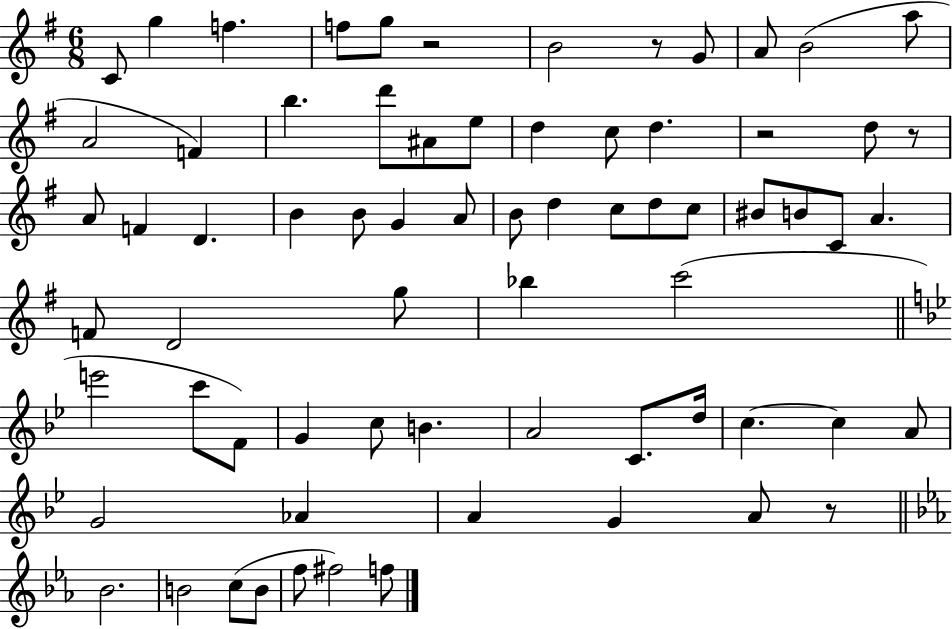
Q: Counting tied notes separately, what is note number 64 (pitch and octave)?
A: F#5